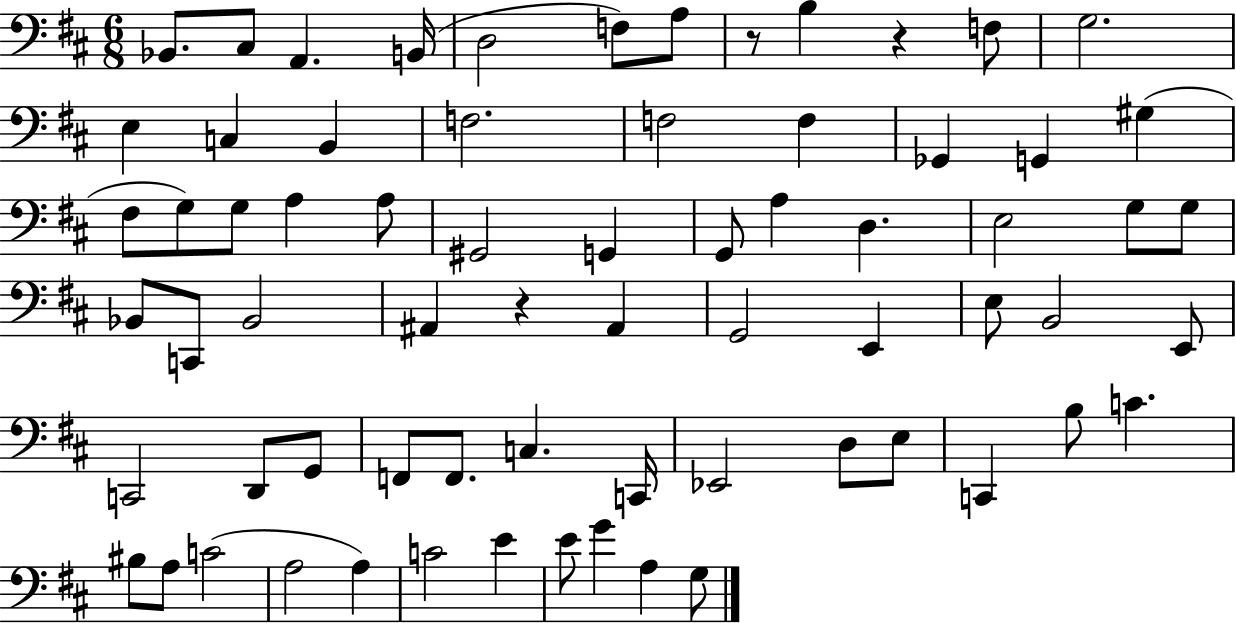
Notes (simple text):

Bb2/e. C#3/e A2/q. B2/s D3/h F3/e A3/e R/e B3/q R/q F3/e G3/h. E3/q C3/q B2/q F3/h. F3/h F3/q Gb2/q G2/q G#3/q F#3/e G3/e G3/e A3/q A3/e G#2/h G2/q G2/e A3/q D3/q. E3/h G3/e G3/e Bb2/e C2/e Bb2/h A#2/q R/q A#2/q G2/h E2/q E3/e B2/h E2/e C2/h D2/e G2/e F2/e F2/e. C3/q. C2/s Eb2/h D3/e E3/e C2/q B3/e C4/q. B#3/e A3/e C4/h A3/h A3/q C4/h E4/q E4/e G4/q A3/q G3/e